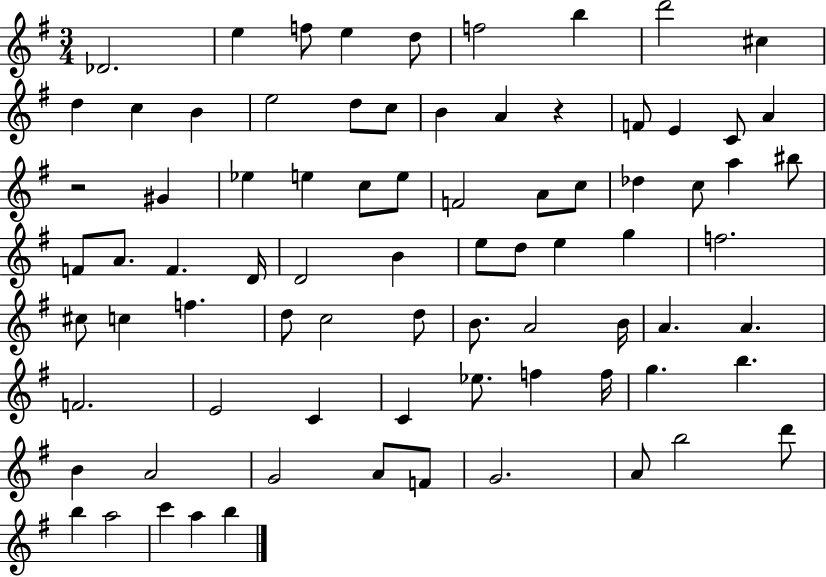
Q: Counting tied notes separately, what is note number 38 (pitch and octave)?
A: D4